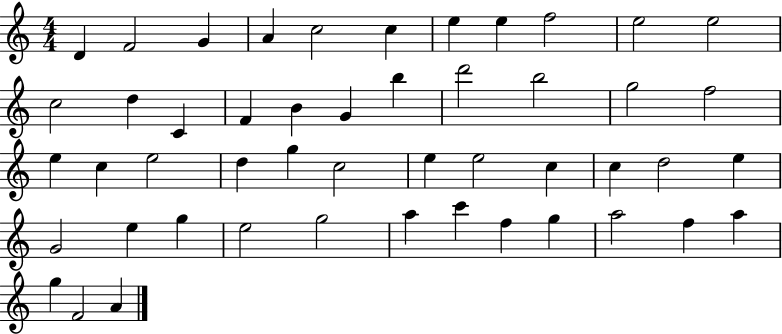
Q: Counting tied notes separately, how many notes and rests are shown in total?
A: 49